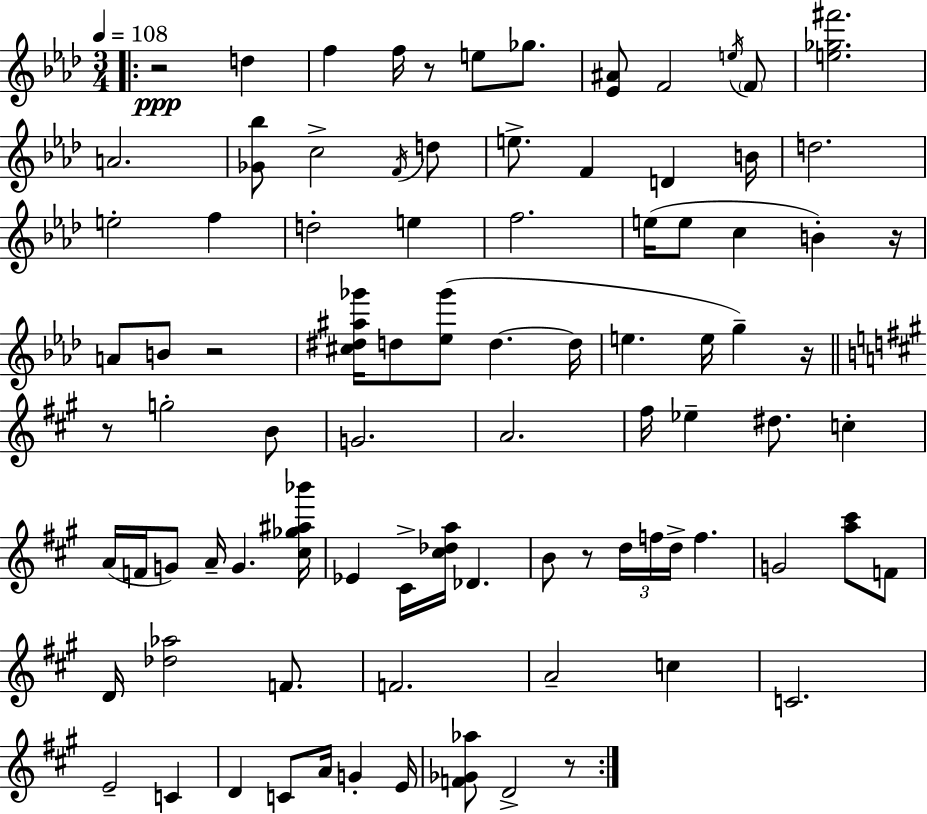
R/h D5/q F5/q F5/s R/e E5/e Gb5/e. [Eb4,A#4]/e F4/h {E5/s} F4/e [E5,Gb5,F#6]/h. A4/h. [Gb4,Bb5]/e C5/h {F4/s} D5/e E5/e. F4/q D4/q B4/s D5/h. E5/h F5/q D5/h E5/q F5/h. E5/s E5/e C5/q B4/q R/s A4/e B4/e R/h [C#5,D#5,A#5,Gb6]/s D5/e [Eb5,Gb6]/e D5/q. D5/s E5/q. E5/s G5/q R/s R/e G5/h B4/e G4/h. A4/h. F#5/s Eb5/q D#5/e. C5/q A4/s F4/s G4/e A4/s G4/q. [C#5,Gb5,A#5,Bb6]/s Eb4/q C#4/s [C#5,Db5,A5]/s Db4/q. B4/e R/e 3(D5/s F5/s D5/s) F5/q. G4/h [A5,C#6]/e F4/e D4/s [Db5,Ab5]/h F4/e. F4/h. A4/h C5/q C4/h. E4/h C4/q D4/q C4/e A4/s G4/q E4/s [F4,Gb4,Ab5]/e D4/h R/e